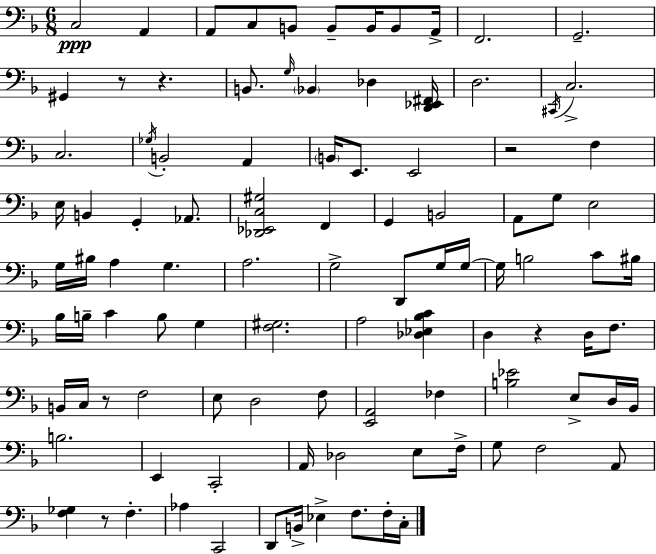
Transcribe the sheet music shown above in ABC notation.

X:1
T:
M:6/8
L:1/8
K:F clef=bass
!ppp!C,4 A,,2 | A,, C, =B,, !tenuto!=B,, =B,,/2 =B,, !accent!A,,/2 | F,,6 | !tenuto!G,,6 |
^G,,2 z z3 | =B,,3/2 {G,/2} _B,,2 _D,2 [=D,,_E,,^F,,]/2 | D,6 | {/^C,,/2} !accent!=C,6 |
C,6 | {/_G,/2} .=B,,4 A,,2 | =B,,/2 E,,3/2 E,,4 | z4 F,2 |
E,/2 =B,,2 .G,,2 _A,,3/2 | [_D,,_E,,C,^G,]4 F,,2 | G,,2 =B,,4 | A,, G, E,4 |
G,/2 ^B,/2 A,2 G,3 | A,6 | !accent!G,4 D,, G,/2 G,/2- | G,/2 =B,4 C ^B,/2 |
B,/2 !tenuto!=B,/2 C2 =B, G,2 | [F,^G,]6 | A,4 [_D,_E,B,C]2 | D,2 z2 D,/2 F,3/2 |
=B,,/2 C,/2 z F,4 | E, D,4 F, | [E,,A,,]4 _F,2 | [=B,_E]4 !accent!=E, D,/2 _B,,/2 |
=B,6 | E,,2 .C,,4 | A,,/2 _D,4 E, !accent!F,/2 | G, F,4 A,, |
[F,_G,]2 z .F,3 | _A,2 C,,4 | D,, !accent!=B,,/2 !accent!_E,2 F,3/2 .F,/2 .C,/2 |]